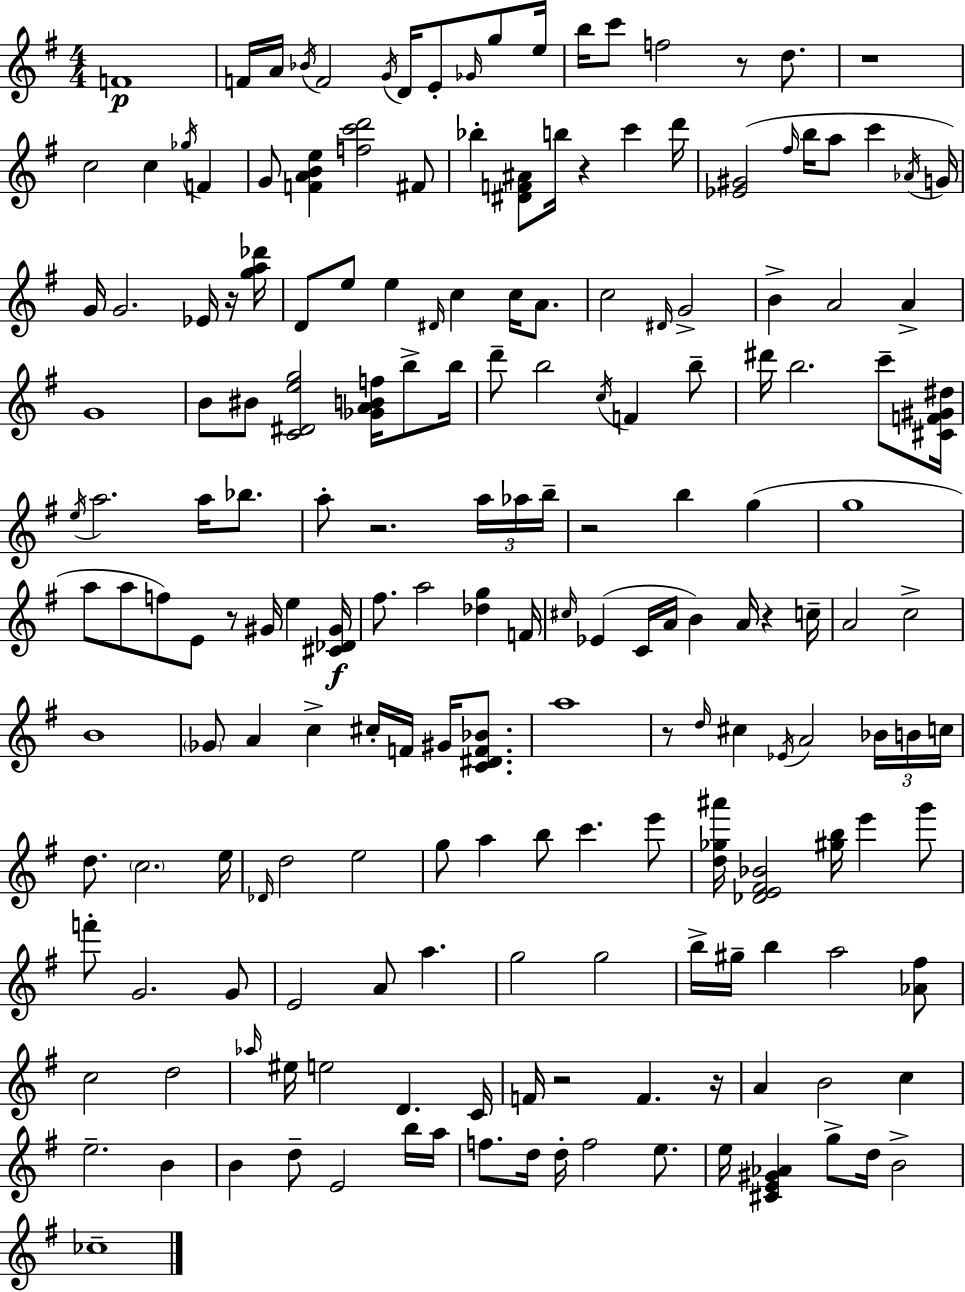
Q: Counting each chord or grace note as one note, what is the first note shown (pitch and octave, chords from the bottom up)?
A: F4